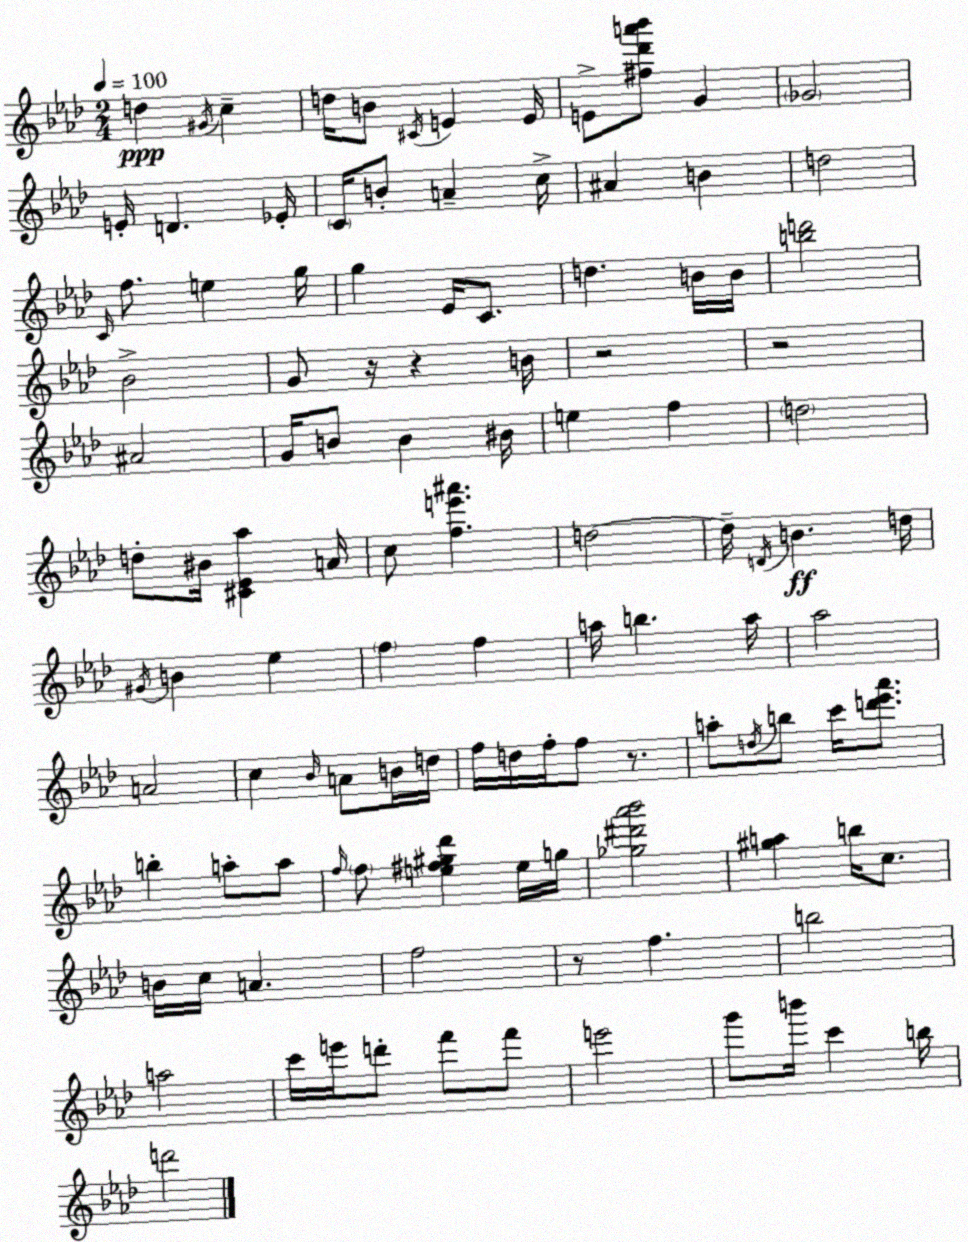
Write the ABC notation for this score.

X:1
T:
M:2/4
L:1/8
Q:1/4=100
K:Fm
!ppp!=d2 {/^G/2} !tenuto!c2 | =d/2 =B {/^C/2} =E2 =E/2 | !accent!=E [^fd'=a'b'] G2 | _G4 |
.=E/2 =D3 ._E/2 | C/2 .=B !tenuto!=A2 !accent!c/2 | ^A2 =B2 | =d4 |
{C/2} f3/2 =e2 g/2 | g2 E/2 C3/2 | =d3 =B/2 =B/2 | [=b=d']4 |
!accent!B4 | G z/2 z2 =B/2 | z4 | z4 |
^A4 | G/2 =B =B2 ^B/2 | =e2 f2 | =d4 |
.=d ^B/2 [^CEa]2 =A/2 | c [f=e'^a']3 | =d4- | !tenuto!=d/2 {/=D/2} !ff!=B3 =d/2 |
{/^G/2} =B2 e2 | f2 f2 | =a/2 =b3 =a/2 | a4 |
=A4 | c2 {B/2} =A =B/2 =d/2 | f/2 =d/2 .f/2 f z3/2 | .=a {/=d/2} =b c'/2 [=d'e'_a']3/2 |
.=b2 .=a =a | {f/2} f [=e^f^gd']2 =e/2 =g/2 | [_g^d'a'b']4 | [^g=a]2 =b/2 c3/2 |
=B/2 c/2 =A3 | f4 | z f3 | =b4 |
=a4 | c'/2 =e'/2 .=d' f' f' | =e'4 | g' =b'/2 c'2 =b/2 |
=d'4 |]